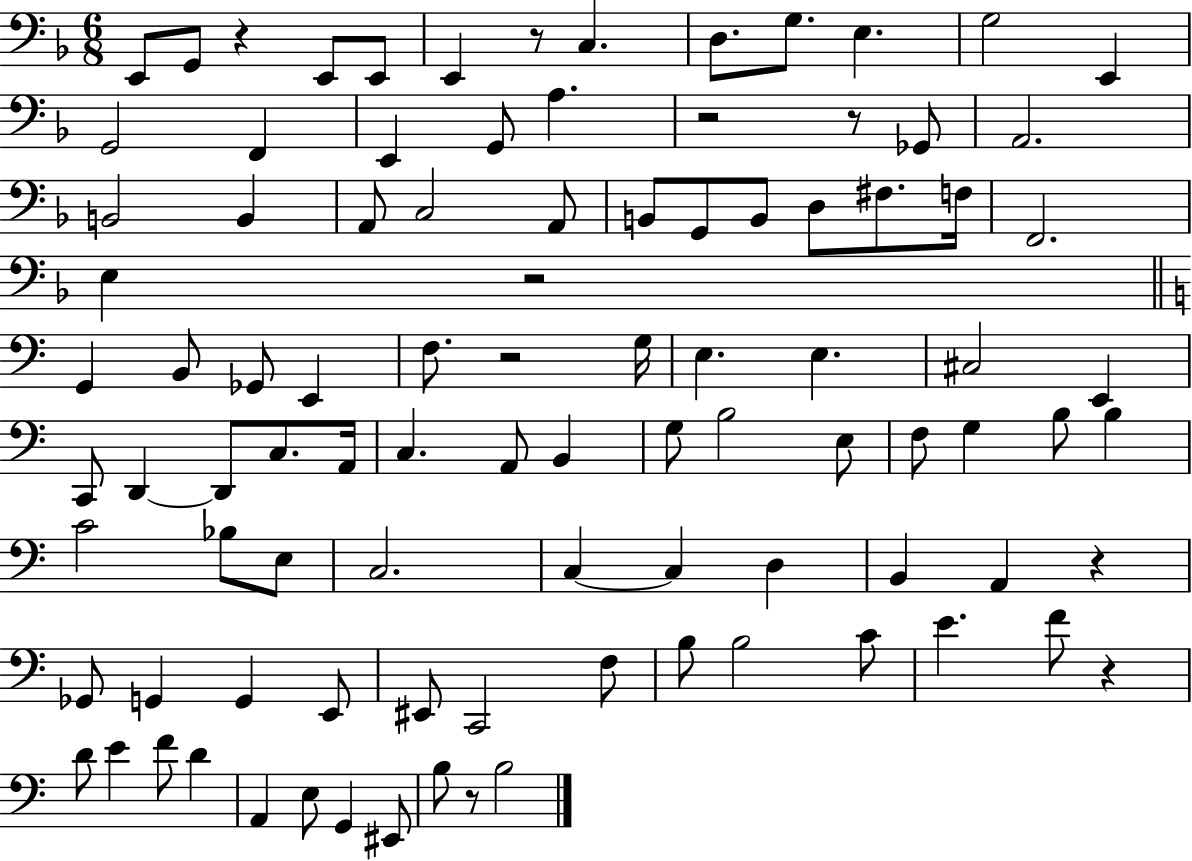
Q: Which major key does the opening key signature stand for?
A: F major